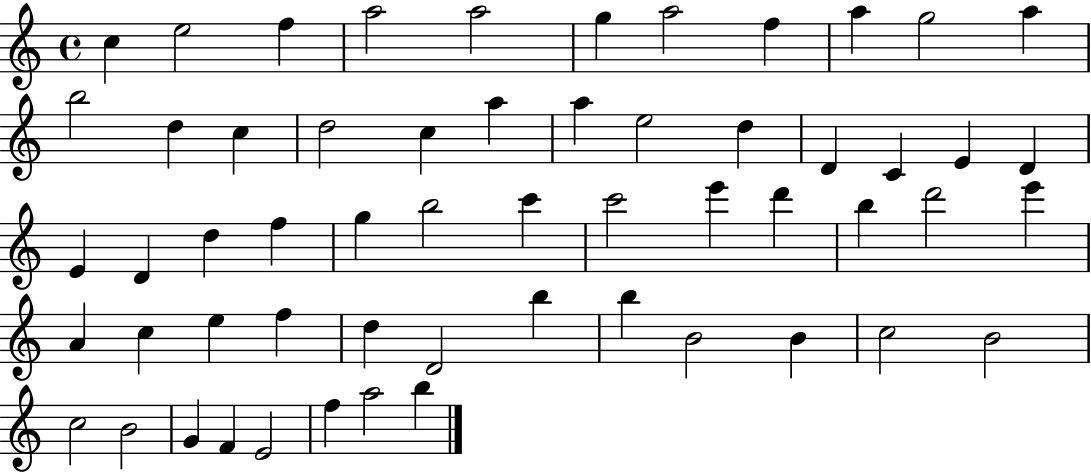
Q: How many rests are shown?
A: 0